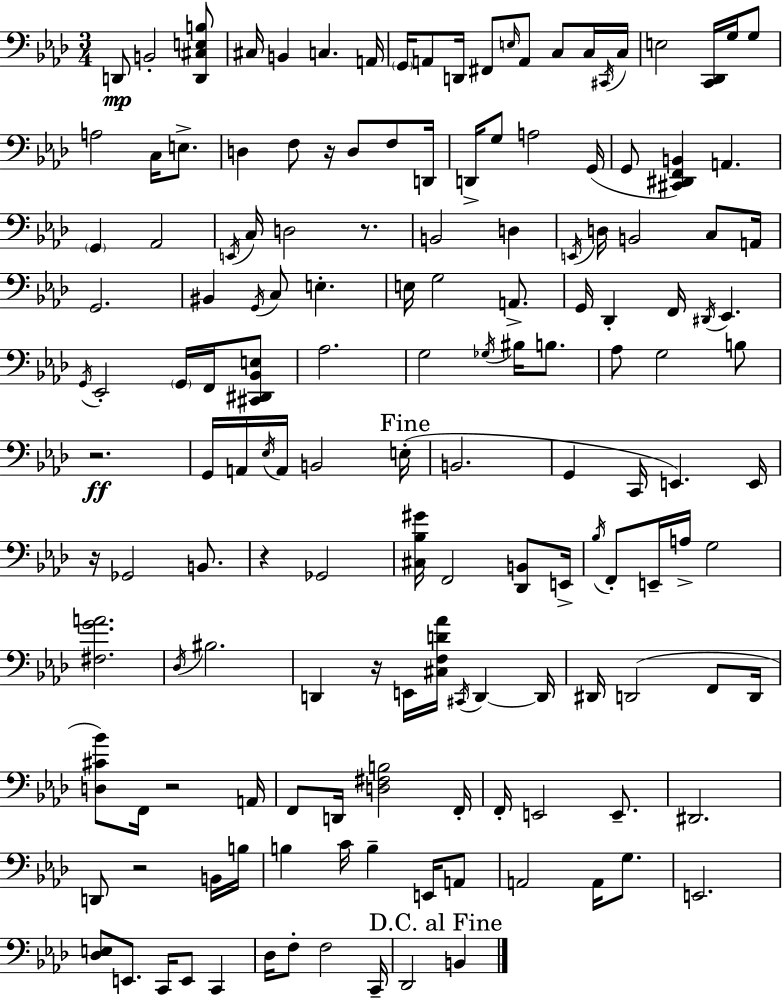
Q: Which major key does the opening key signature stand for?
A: Ab major